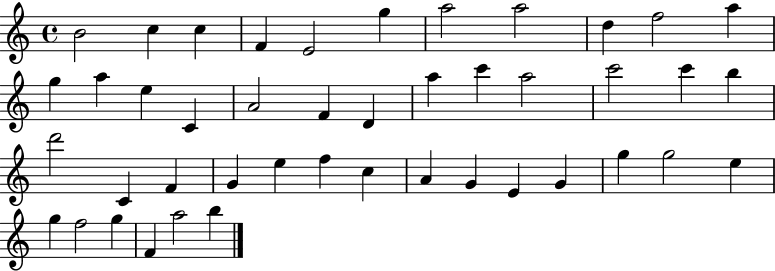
{
  \clef treble
  \time 4/4
  \defaultTimeSignature
  \key c \major
  b'2 c''4 c''4 | f'4 e'2 g''4 | a''2 a''2 | d''4 f''2 a''4 | \break g''4 a''4 e''4 c'4 | a'2 f'4 d'4 | a''4 c'''4 a''2 | c'''2 c'''4 b''4 | \break d'''2 c'4 f'4 | g'4 e''4 f''4 c''4 | a'4 g'4 e'4 g'4 | g''4 g''2 e''4 | \break g''4 f''2 g''4 | f'4 a''2 b''4 | \bar "|."
}